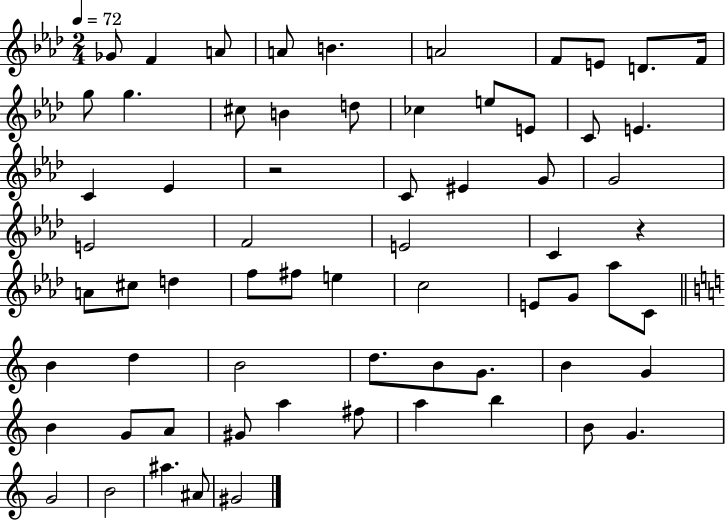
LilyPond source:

{
  \clef treble
  \numericTimeSignature
  \time 2/4
  \key aes \major
  \tempo 4 = 72
  ges'8 f'4 a'8 | a'8 b'4. | a'2 | f'8 e'8 d'8. f'16 | \break g''8 g''4. | cis''8 b'4 d''8 | ces''4 e''8 e'8 | c'8 e'4. | \break c'4 ees'4 | r2 | c'8 eis'4 g'8 | g'2 | \break e'2 | f'2 | e'2 | c'4 r4 | \break a'8 cis''8 d''4 | f''8 fis''8 e''4 | c''2 | e'8 g'8 aes''8 c'8 | \break \bar "||" \break \key c \major b'4 d''4 | b'2 | d''8. b'8 g'8. | b'4 g'4 | \break b'4 g'8 a'8 | gis'8 a''4 fis''8 | a''4 b''4 | b'8 g'4. | \break g'2 | b'2 | ais''4. ais'8 | gis'2 | \break \bar "|."
}